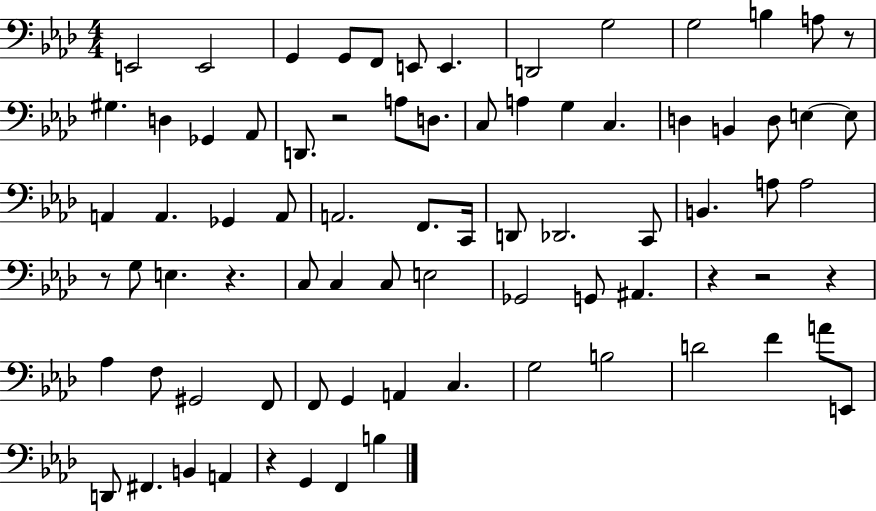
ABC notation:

X:1
T:
M:4/4
L:1/8
K:Ab clef=bass
=E,,4 =E,,4 | G,,2 G,, F,, =E,, =E,,3 | =D,,4 G,4 | G,4 =B,2 =A, z |
^G,3 =D,2 _G,,2 A,, | =D,,3/2 z4 =A, =D,3/2 | C, =A,2 G,2 C,3 | =D,2 =B,,2 =D, =E,2- =E, |
=A,,2 =A,,3 _G,,2 =A,, | =A,,6 F,,3/2 C,,/2 | =D,, _D,,6 C,, | =B,,3 =A, =A,4 |
z G, =E,3 z3 | C, C,2 C, =E,4 | _G,,4 =G,, ^A,,3 | z2 z4 z2 |
A,2 F, ^G,,4 F,, | F,, G,,2 =A,,2 C,3 | G,4 =B,4 | =D4 F2 =A =E,, |
=D,, ^F,,3 =B,,2 =A,,2 | z2 G,,2 F,,2 =B,2 |]